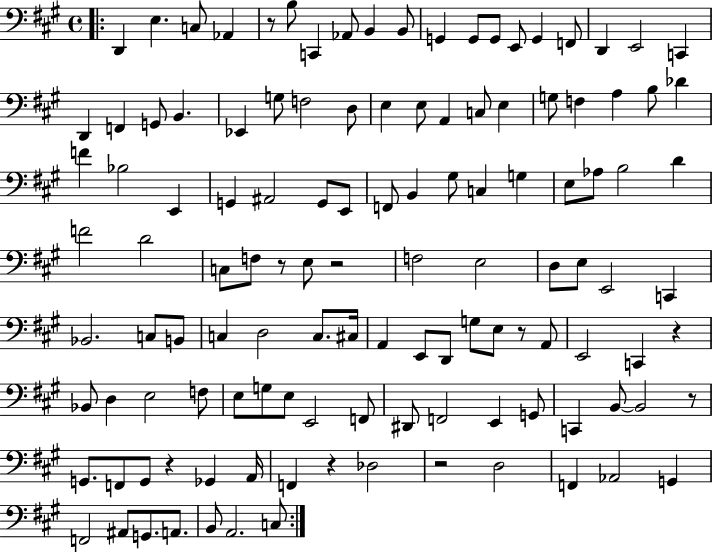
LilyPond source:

{
  \clef bass
  \time 4/4
  \defaultTimeSignature
  \key a \major
  \repeat volta 2 { \bar ".|:" d,4 e4. c8 aes,4 | r8 b8 c,4 aes,8 b,4 b,8 | g,4 g,8 g,8 e,8 g,4 f,8 | d,4 e,2 c,4 | \break d,4 f,4 g,8 b,4. | ees,4 g8 f2 d8 | e4 e8 a,4 c8 e4 | g8 f4 a4 b8 des'4 | \break f'4 bes2 e,4 | g,4 ais,2 g,8 e,8 | f,8 b,4 gis8 c4 g4 | e8 aes8 b2 d'4 | \break f'2 d'2 | c8 f8 r8 e8 r2 | f2 e2 | d8 e8 e,2 c,4 | \break bes,2. c8 b,8 | c4 d2 c8. cis16 | a,4 e,8 d,8 g8 e8 r8 a,8 | e,2 c,4 r4 | \break bes,8 d4 e2 f8 | e8 g8 e8 e,2 f,8 | dis,8 f,2 e,4 g,8 | c,4 b,8~ b,2 r8 | \break g,8. f,8 g,8 r4 ges,4 a,16 | f,4 r4 des2 | r2 d2 | f,4 aes,2 g,4 | \break f,2 ais,8 g,8. a,8. | b,8 a,2. c8 | }
}